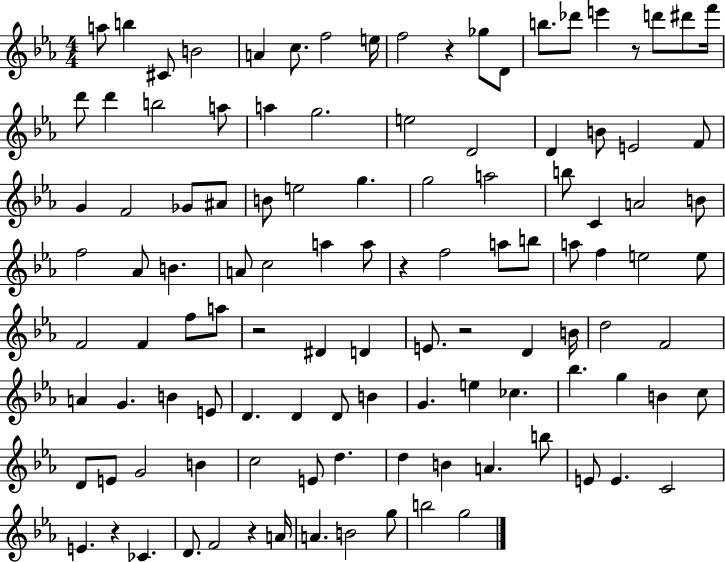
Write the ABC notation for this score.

X:1
T:
M:4/4
L:1/8
K:Eb
=a =b2 ^C =B4 | =A2 c3/2 f4 =e/2 | f4 z2 _g D | =b3/2 _d' =e'2 z =d' ^d' f'/2 |
d' d'2 =b4 =a | =a2 g6 | =e4 D4 | D2 =B =E4 F |
G2 F4 _G ^A | =B =e4 g3 | g4 =a4 | =b C2 =A4 =B |
f4 A =B3 | =A c4 =a2 =a | z2 f4 =a =b | =a f2 =e4 =e |
F4 F2 f =a | z4 ^D2 =D2 | =E3/2 z4 D2 =B/2 | d4 F4 |
=A2 G3 =B2 =E | D3 D2 D =B2 | G3 =e2 _c3 | b3 g2 =B2 c |
D =E G4 =B2 | c4 =E d3 | d2 =B2 =A3 =b | =E =E3 C4 |
=E3 z2 _C3 | D3/2 F4 z2 =A/2 | =A3 =B4 g | =b4 g4 |]